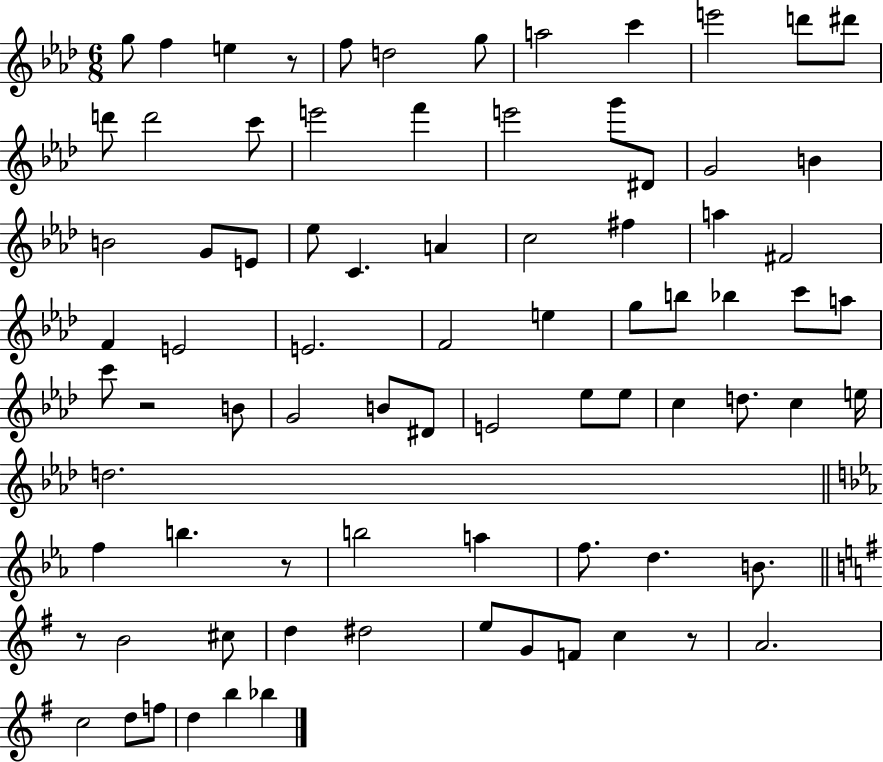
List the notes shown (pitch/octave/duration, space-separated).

G5/e F5/q E5/q R/e F5/e D5/h G5/e A5/h C6/q E6/h D6/e D#6/e D6/e D6/h C6/e E6/h F6/q E6/h G6/e D#4/e G4/h B4/q B4/h G4/e E4/e Eb5/e C4/q. A4/q C5/h F#5/q A5/q F#4/h F4/q E4/h E4/h. F4/h E5/q G5/e B5/e Bb5/q C6/e A5/e C6/e R/h B4/e G4/h B4/e D#4/e E4/h Eb5/e Eb5/e C5/q D5/e. C5/q E5/s D5/h. F5/q B5/q. R/e B5/h A5/q F5/e. D5/q. B4/e. R/e B4/h C#5/e D5/q D#5/h E5/e G4/e F4/e C5/q R/e A4/h. C5/h D5/e F5/e D5/q B5/q Bb5/q